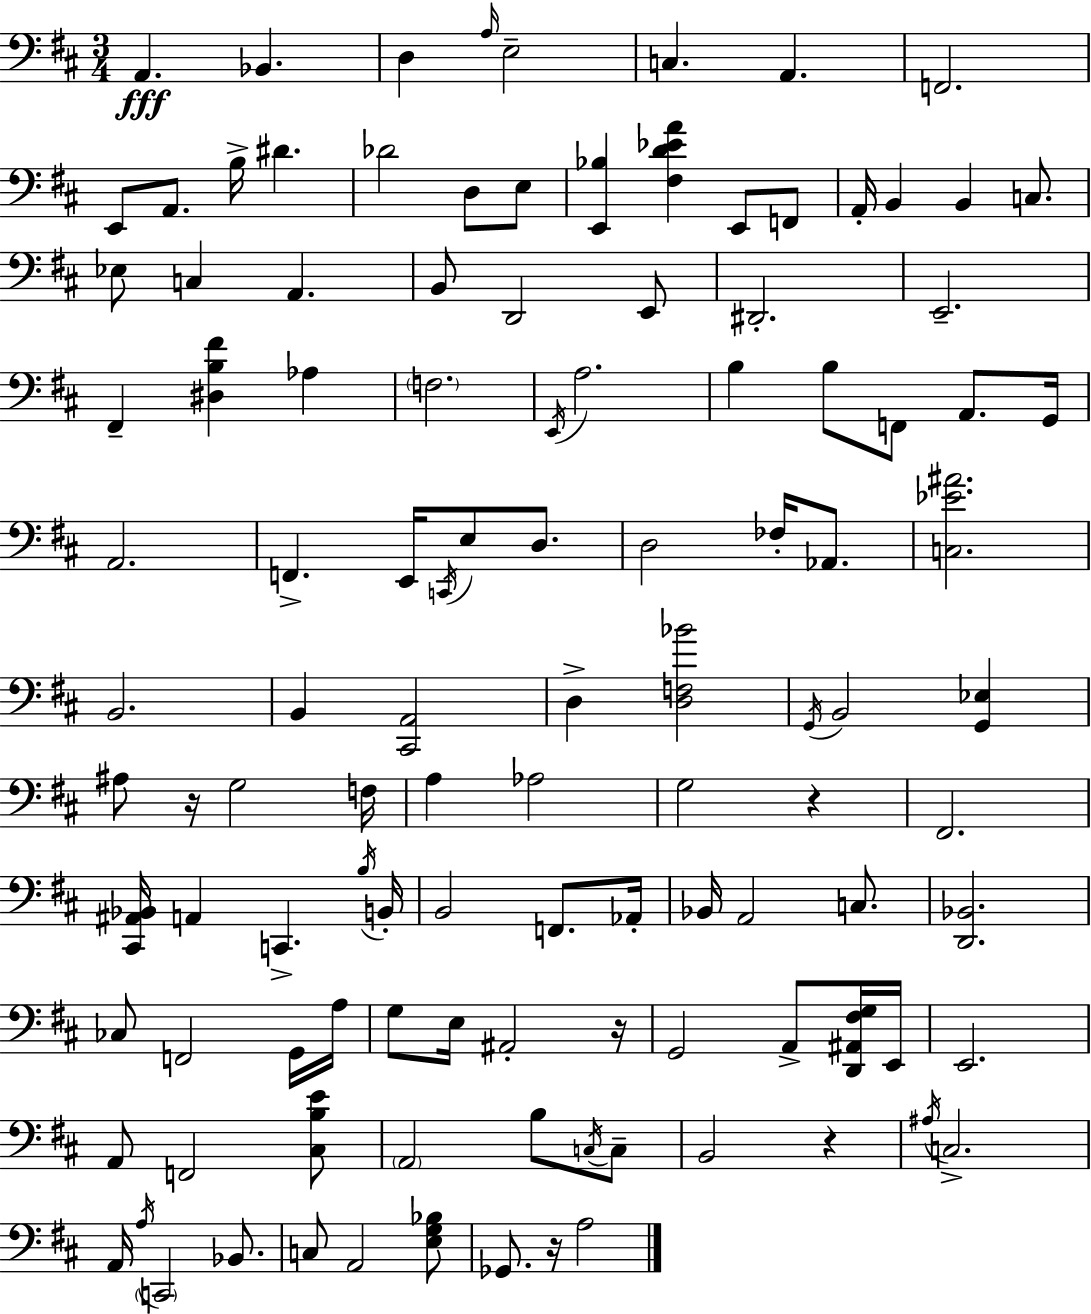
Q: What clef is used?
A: bass